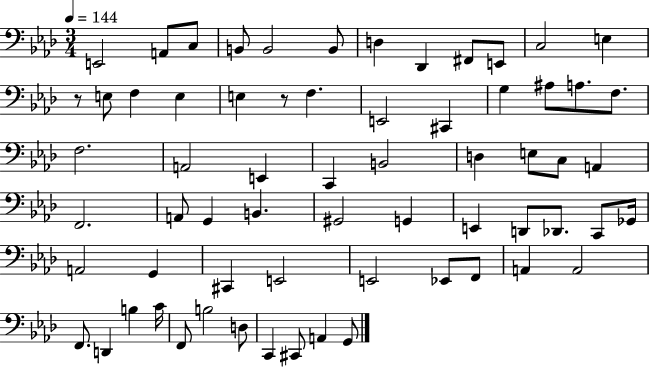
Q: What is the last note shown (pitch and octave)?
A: G2